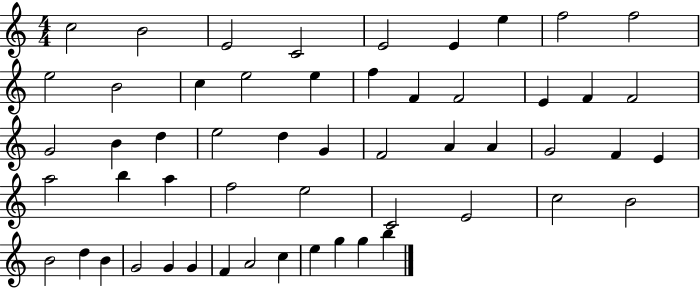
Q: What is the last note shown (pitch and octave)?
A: B5